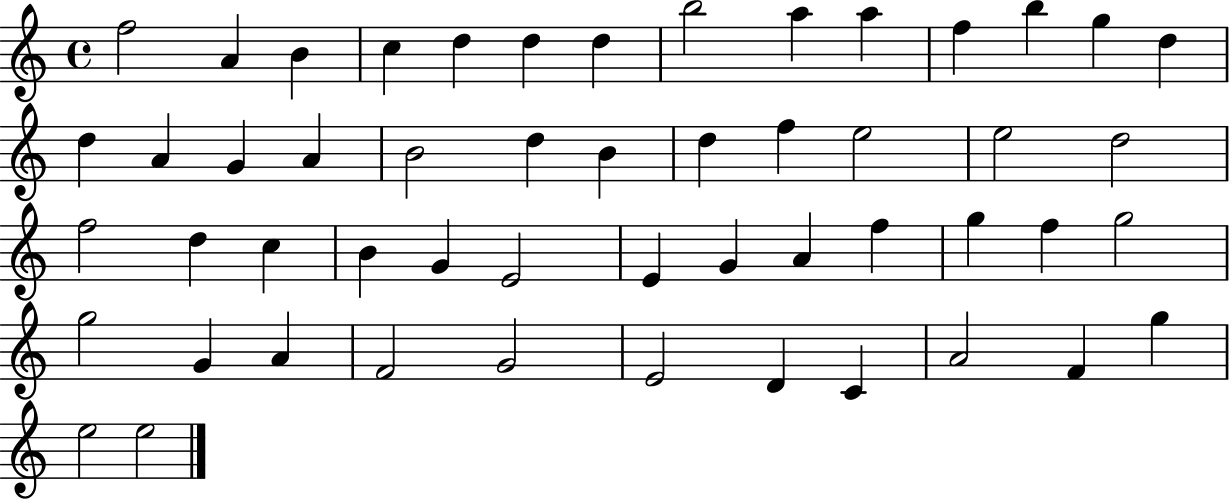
F5/h A4/q B4/q C5/q D5/q D5/q D5/q B5/h A5/q A5/q F5/q B5/q G5/q D5/q D5/q A4/q G4/q A4/q B4/h D5/q B4/q D5/q F5/q E5/h E5/h D5/h F5/h D5/q C5/q B4/q G4/q E4/h E4/q G4/q A4/q F5/q G5/q F5/q G5/h G5/h G4/q A4/q F4/h G4/h E4/h D4/q C4/q A4/h F4/q G5/q E5/h E5/h